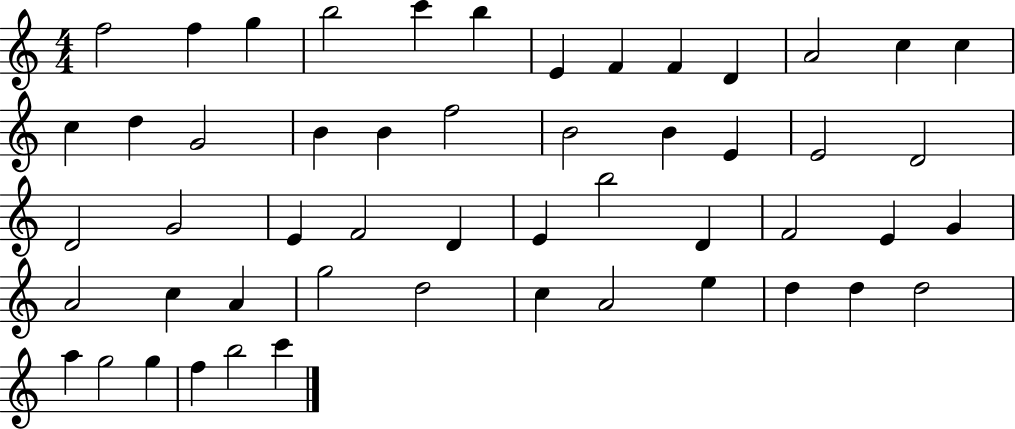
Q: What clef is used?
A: treble